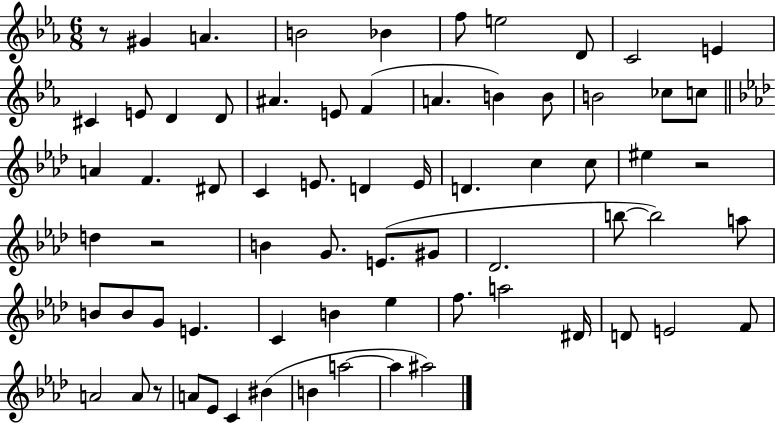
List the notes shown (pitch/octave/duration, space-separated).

R/e G#4/q A4/q. B4/h Bb4/q F5/e E5/h D4/e C4/h E4/q C#4/q E4/e D4/q D4/e A#4/q. E4/e F4/q A4/q. B4/q B4/e B4/h Cb5/e C5/e A4/q F4/q. D#4/e C4/q E4/e. D4/q E4/s D4/q. C5/q C5/e E#5/q R/h D5/q R/h B4/q G4/e. E4/e. G#4/e Db4/h. B5/e B5/h A5/e B4/e B4/e G4/e E4/q. C4/q B4/q Eb5/q F5/e. A5/h D#4/s D4/e E4/h F4/e A4/h A4/e R/e A4/e Eb4/e C4/q B#4/q B4/q A5/h A5/q A#5/h